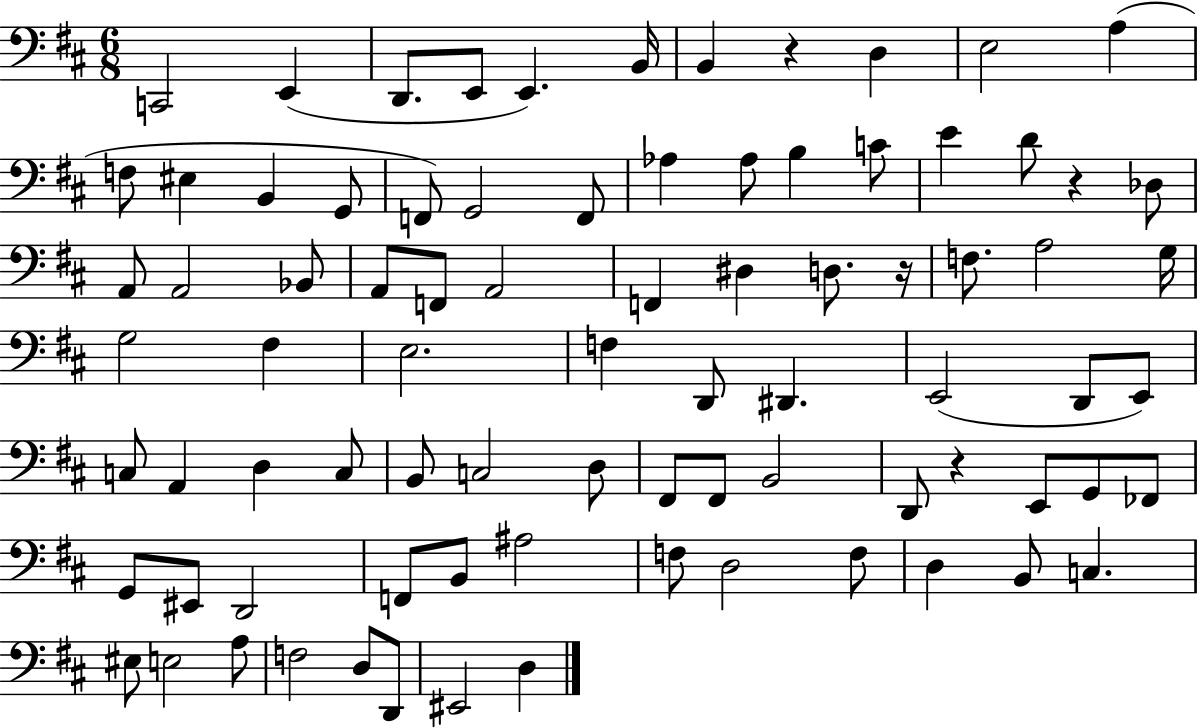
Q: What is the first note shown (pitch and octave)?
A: C2